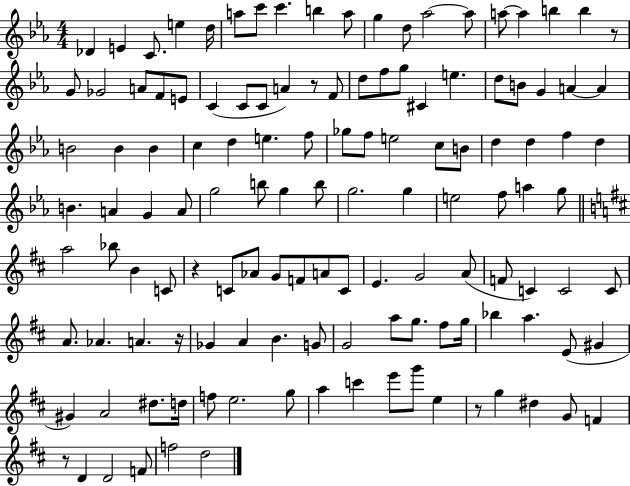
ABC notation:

X:1
T:
M:4/4
L:1/8
K:Eb
_D2 =E2 C3/2 =e2 =d/2 | =a c' c'3 =b2 =a | g2 d a4- a | =a- =a2 =b2 =b2 z |
G _G4 =A F =E | (C2 C C =A2) z F | d f g ^C2 =e3 | d =B G2 =A2- =A2 |
=B4 =B2 =B2 | c2 d2 =e3 f | _g f =e4 c =B | d2 d2 f2 d2 |
=B3 =A2 G2 =A | g4 =b g2 =b | g6 g2 | =e4 f =a2 g ||
K:D
a4 _b =B2 =C | z2 =C _A G =F =A =C | E3 G4 (A | =F =C2) =C4 =C |
A3/2 _A3 =A3 z/2 | _G2 A2 B3 =G | G4 a g3/2 f g/2 | _b2 a3 (E ^G2 |
^G2) A4 ^d3/2 =d/2 | =f e6 g | a2 =c'2 e' g' e2 | z g2 ^d2 G =F2 |
z D2 D4 =F | =f4 d4 |]